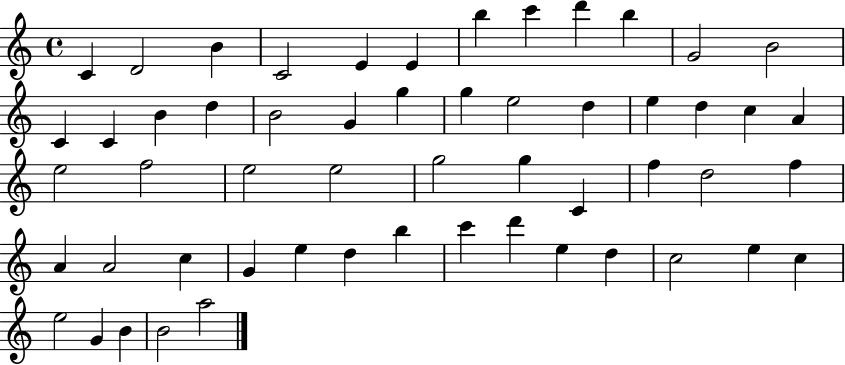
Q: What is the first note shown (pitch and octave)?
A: C4